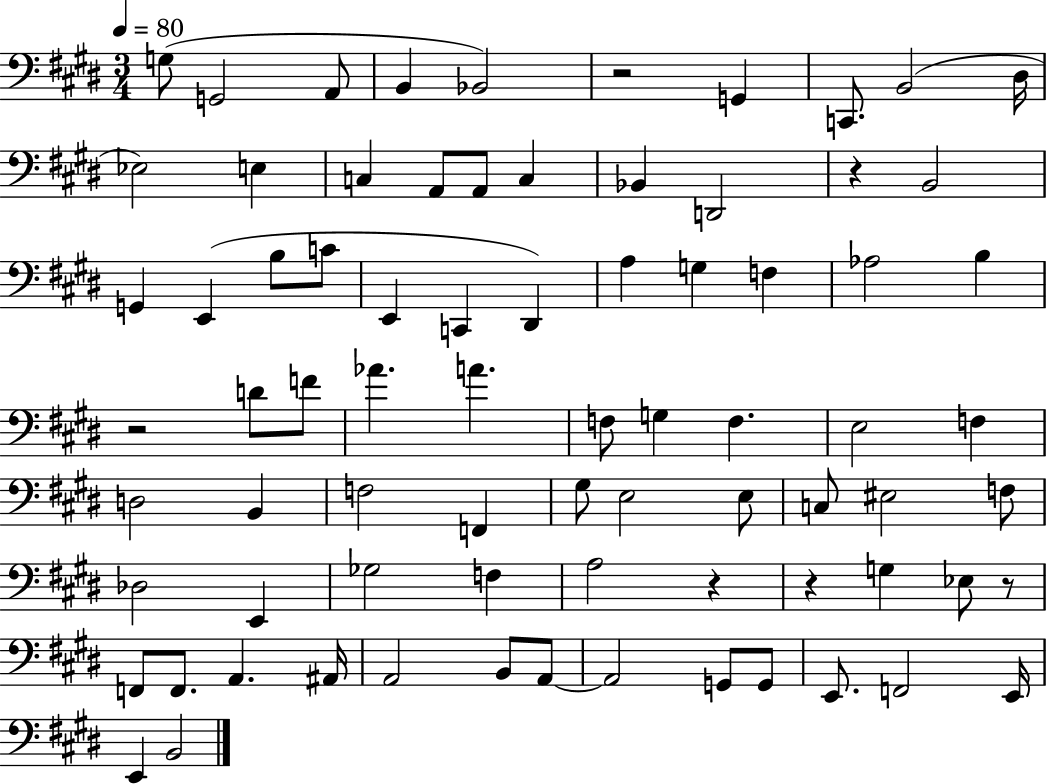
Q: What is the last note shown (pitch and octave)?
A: B2